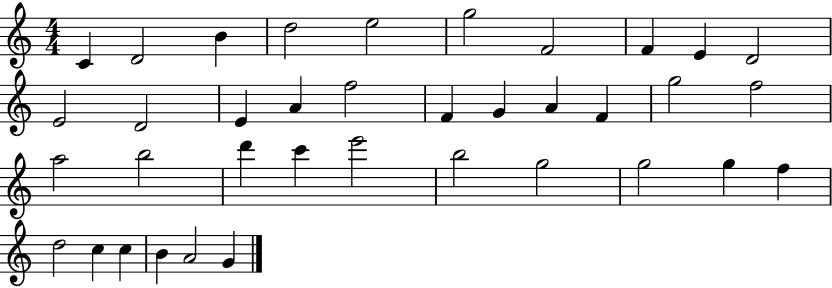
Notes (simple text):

C4/q D4/h B4/q D5/h E5/h G5/h F4/h F4/q E4/q D4/h E4/h D4/h E4/q A4/q F5/h F4/q G4/q A4/q F4/q G5/h F5/h A5/h B5/h D6/q C6/q E6/h B5/h G5/h G5/h G5/q F5/q D5/h C5/q C5/q B4/q A4/h G4/q